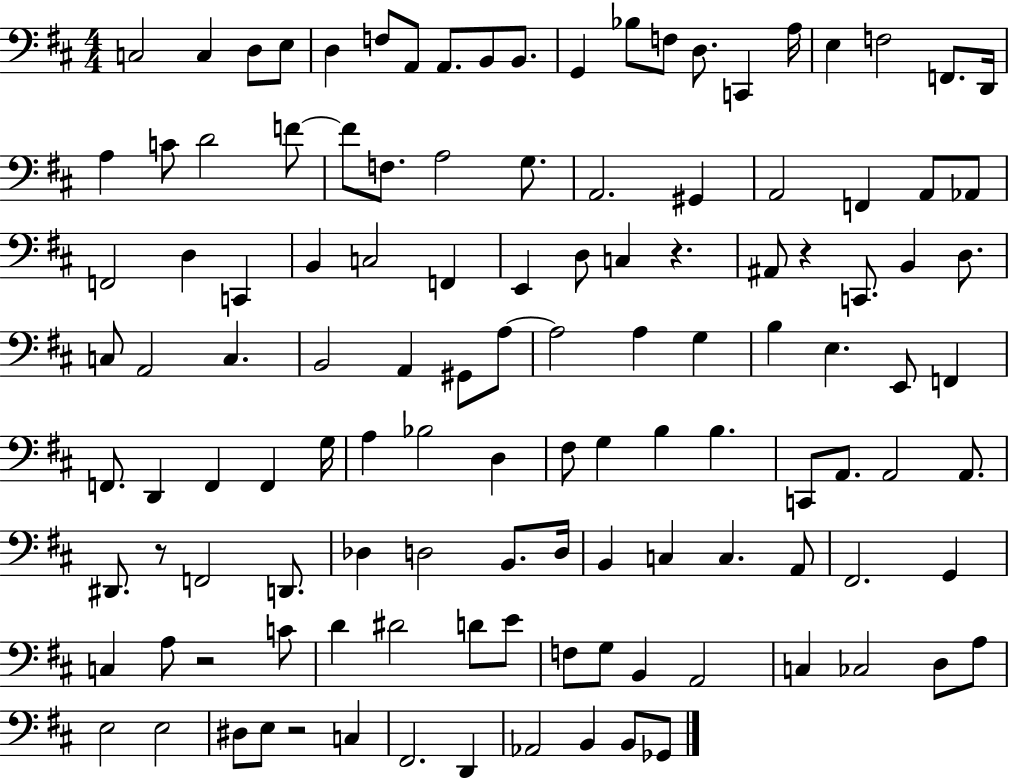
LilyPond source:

{
  \clef bass
  \numericTimeSignature
  \time 4/4
  \key d \major
  c2 c4 d8 e8 | d4 f8 a,8 a,8. b,8 b,8. | g,4 bes8 f8 d8. c,4 a16 | e4 f2 f,8. d,16 | \break a4 c'8 d'2 f'8~ | f'8 f8. a2 g8. | a,2. gis,4 | a,2 f,4 a,8 aes,8 | \break f,2 d4 c,4 | b,4 c2 f,4 | e,4 d8 c4 r4. | ais,8 r4 c,8. b,4 d8. | \break c8 a,2 c4. | b,2 a,4 gis,8 a8~ | a2 a4 g4 | b4 e4. e,8 f,4 | \break f,8. d,4 f,4 f,4 g16 | a4 bes2 d4 | fis8 g4 b4 b4. | c,8 a,8. a,2 a,8. | \break dis,8. r8 f,2 d,8. | des4 d2 b,8. d16 | b,4 c4 c4. a,8 | fis,2. g,4 | \break c4 a8 r2 c'8 | d'4 dis'2 d'8 e'8 | f8 g8 b,4 a,2 | c4 ces2 d8 a8 | \break e2 e2 | dis8 e8 r2 c4 | fis,2. d,4 | aes,2 b,4 b,8 ges,8 | \break \bar "|."
}